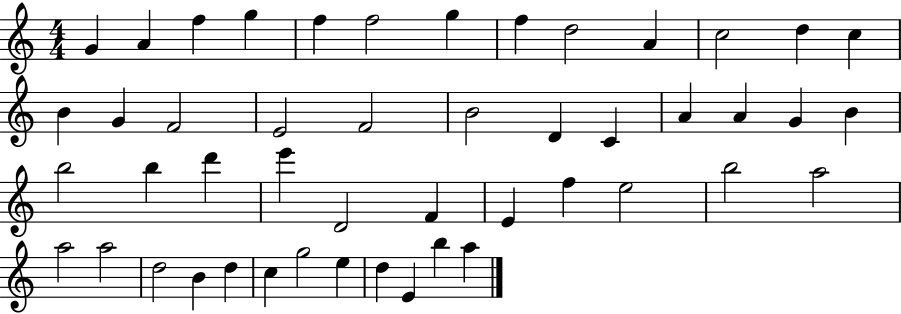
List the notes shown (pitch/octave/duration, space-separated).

G4/q A4/q F5/q G5/q F5/q F5/h G5/q F5/q D5/h A4/q C5/h D5/q C5/q B4/q G4/q F4/h E4/h F4/h B4/h D4/q C4/q A4/q A4/q G4/q B4/q B5/h B5/q D6/q E6/q D4/h F4/q E4/q F5/q E5/h B5/h A5/h A5/h A5/h D5/h B4/q D5/q C5/q G5/h E5/q D5/q E4/q B5/q A5/q